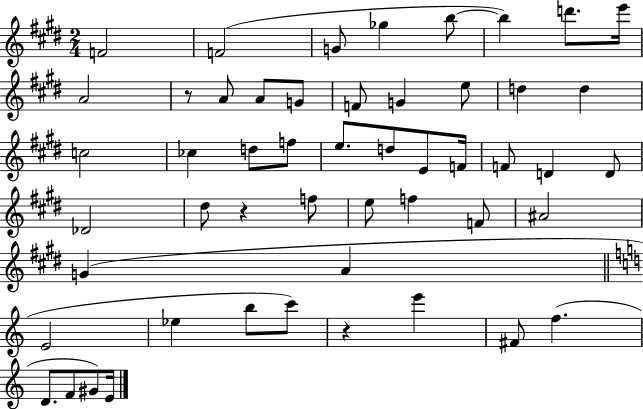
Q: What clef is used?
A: treble